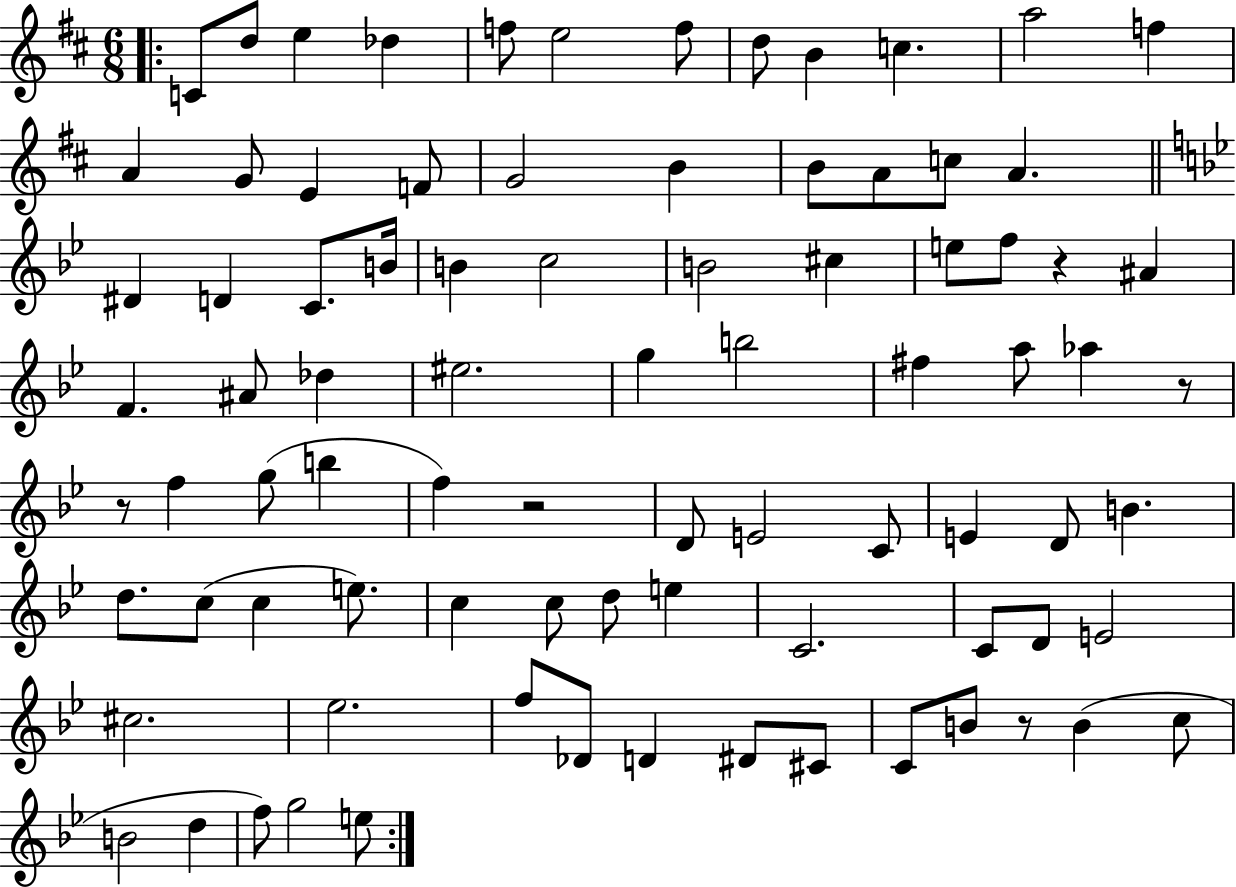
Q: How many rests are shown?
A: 5